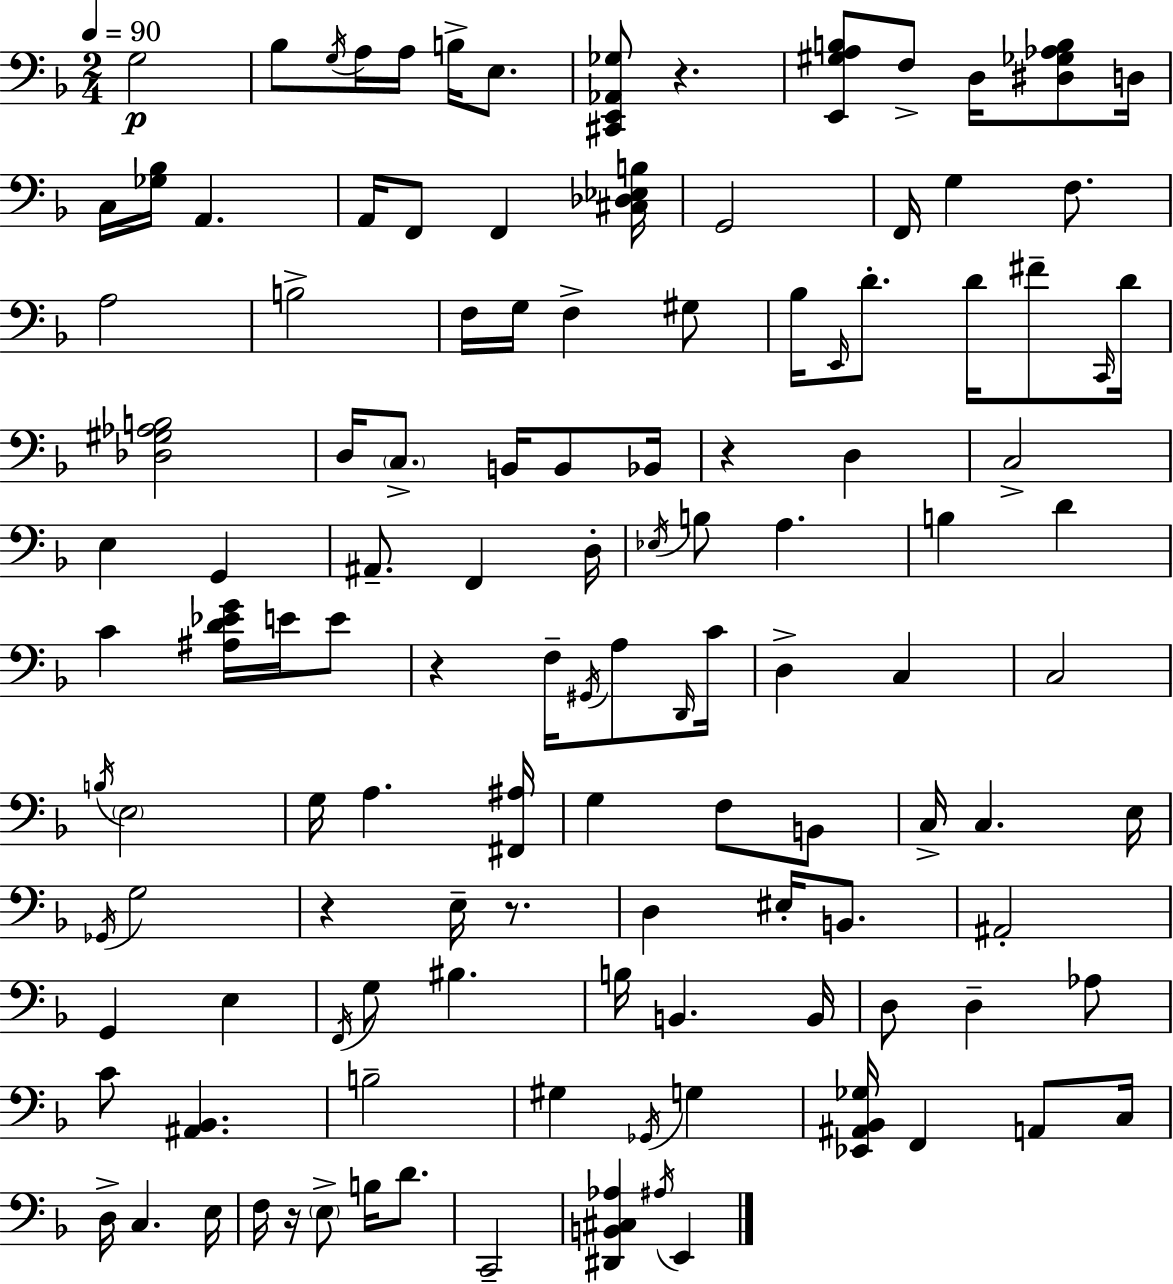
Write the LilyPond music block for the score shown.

{
  \clef bass
  \numericTimeSignature
  \time 2/4
  \key f \major
  \tempo 4 = 90
  g2\p | bes8 \acciaccatura { g16 } a16 a16 b16-> e8. | <cis, e, aes, ges>8 r4. | <e, gis a b>8 f8-> d16 <dis ges aes b>8 d16 | \break c16 <ges bes>16 a,4. | a,16 f,8 f,4 <cis des ees b>16 | g,2 | f,16 g4 f8. | \break a2 | b2-> | f16 g16 f4-> gis8 | bes16 \grace { e,16 } d'8.-. d'16 fis'8-- \grace { c,16 } d'16 | \break <des gis aes b>2 | d16 \parenthesize c8.-> b,16 b,8 bes,16 | r4 d4 | c2-> | \break e4 g,4 | ais,8.-- f,4 d16-. | \acciaccatura { ees16 } b8 a4. | b4 d'4 | \break c'4 <ais d' ees' g'>16 e'16 e'8 | r4 f16-- \acciaccatura { gis,16 } a8 \grace { d,16 } c'16 | d4-> c4 | c2 | \break \acciaccatura { b16 } \parenthesize e2 | g16 a4. <fis, ais>16 | g4 f8 b,8 | c16-> c4. e16 | \break \acciaccatura { ges,16 } g2 | r4 e16-- r8. | d4 eis16-. b,8. | ais,2-. | \break g,4 e4 | \acciaccatura { f,16 } g8 bis4. | b16 b,4. b,16 | d8 d4-- aes8 | \break c'8 <ais, bes,>4. | b2-- | gis4 \acciaccatura { ges,16 } g4 | <ees, ais, bes, ges>16 f,4 a,8 c16 | \break d16-> c4. e16 | f16 r16 \parenthesize e8-> b16 d'8. | c,2-- | <dis, b, cis aes>4 \acciaccatura { ais16 } e,4 | \break \bar "|."
}